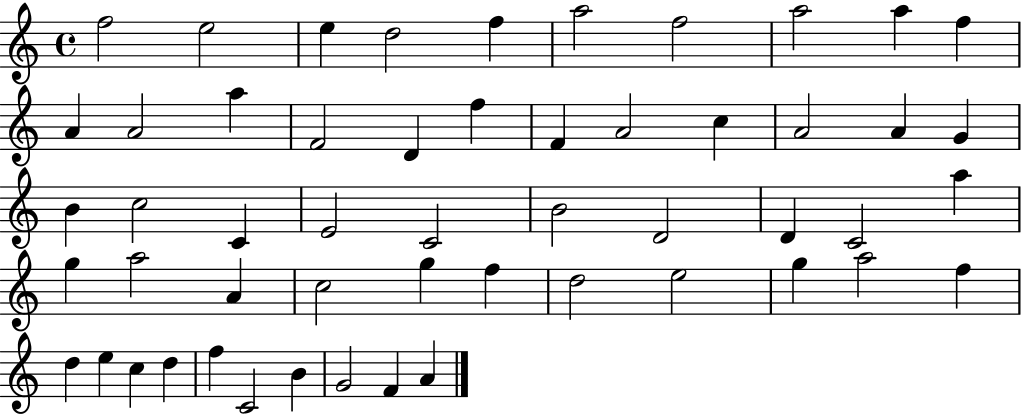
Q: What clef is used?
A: treble